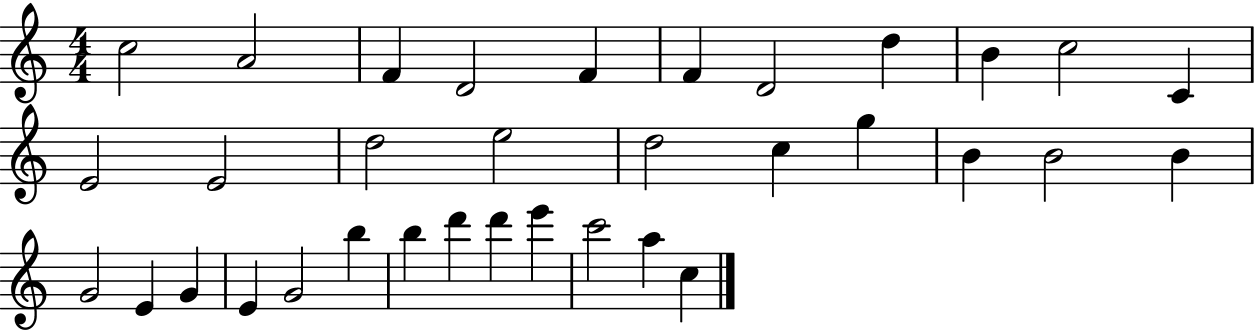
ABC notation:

X:1
T:
M:4/4
L:1/8
K:C
c4 A4 | F2 D4 F2 | F2 D4 d2 | B2 c4 C2 |
E4 E4 | d4 e4 | d4 c2 g2 | B2 B4 B2 |
G4 E2 G2 | E2 G4 b2 | b2 d'2 d'2 e'2 | c'4 a2 c2 |]